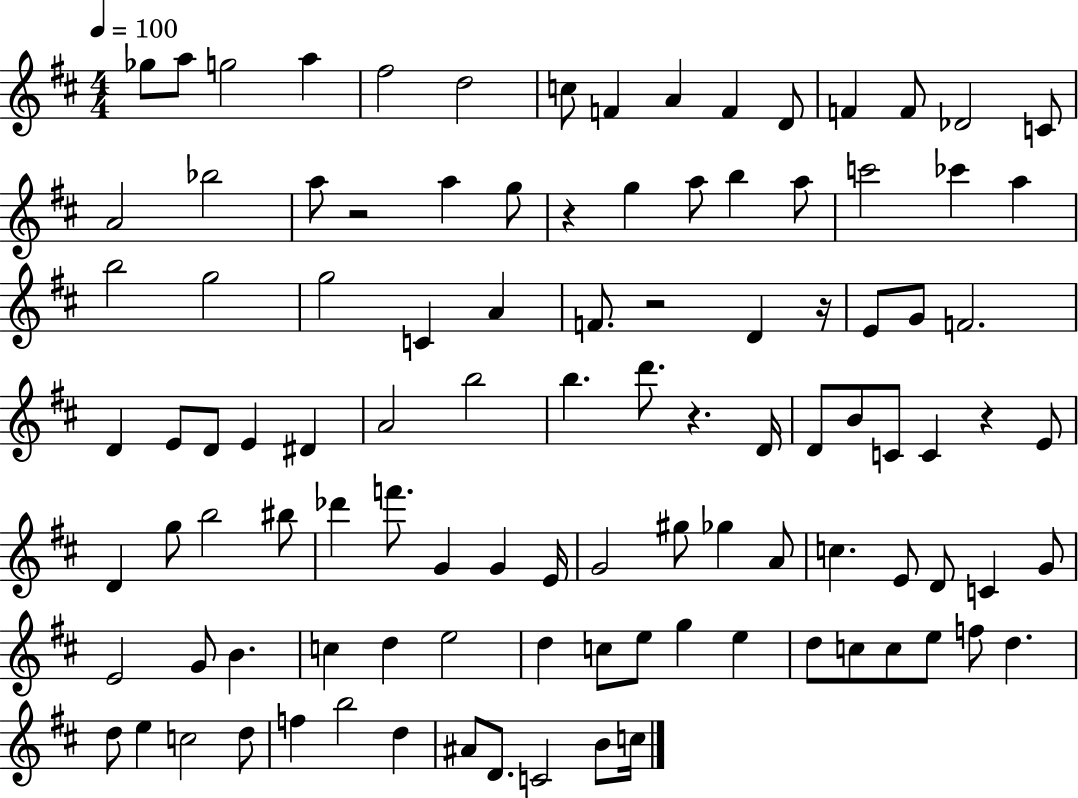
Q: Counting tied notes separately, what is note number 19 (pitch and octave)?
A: A5